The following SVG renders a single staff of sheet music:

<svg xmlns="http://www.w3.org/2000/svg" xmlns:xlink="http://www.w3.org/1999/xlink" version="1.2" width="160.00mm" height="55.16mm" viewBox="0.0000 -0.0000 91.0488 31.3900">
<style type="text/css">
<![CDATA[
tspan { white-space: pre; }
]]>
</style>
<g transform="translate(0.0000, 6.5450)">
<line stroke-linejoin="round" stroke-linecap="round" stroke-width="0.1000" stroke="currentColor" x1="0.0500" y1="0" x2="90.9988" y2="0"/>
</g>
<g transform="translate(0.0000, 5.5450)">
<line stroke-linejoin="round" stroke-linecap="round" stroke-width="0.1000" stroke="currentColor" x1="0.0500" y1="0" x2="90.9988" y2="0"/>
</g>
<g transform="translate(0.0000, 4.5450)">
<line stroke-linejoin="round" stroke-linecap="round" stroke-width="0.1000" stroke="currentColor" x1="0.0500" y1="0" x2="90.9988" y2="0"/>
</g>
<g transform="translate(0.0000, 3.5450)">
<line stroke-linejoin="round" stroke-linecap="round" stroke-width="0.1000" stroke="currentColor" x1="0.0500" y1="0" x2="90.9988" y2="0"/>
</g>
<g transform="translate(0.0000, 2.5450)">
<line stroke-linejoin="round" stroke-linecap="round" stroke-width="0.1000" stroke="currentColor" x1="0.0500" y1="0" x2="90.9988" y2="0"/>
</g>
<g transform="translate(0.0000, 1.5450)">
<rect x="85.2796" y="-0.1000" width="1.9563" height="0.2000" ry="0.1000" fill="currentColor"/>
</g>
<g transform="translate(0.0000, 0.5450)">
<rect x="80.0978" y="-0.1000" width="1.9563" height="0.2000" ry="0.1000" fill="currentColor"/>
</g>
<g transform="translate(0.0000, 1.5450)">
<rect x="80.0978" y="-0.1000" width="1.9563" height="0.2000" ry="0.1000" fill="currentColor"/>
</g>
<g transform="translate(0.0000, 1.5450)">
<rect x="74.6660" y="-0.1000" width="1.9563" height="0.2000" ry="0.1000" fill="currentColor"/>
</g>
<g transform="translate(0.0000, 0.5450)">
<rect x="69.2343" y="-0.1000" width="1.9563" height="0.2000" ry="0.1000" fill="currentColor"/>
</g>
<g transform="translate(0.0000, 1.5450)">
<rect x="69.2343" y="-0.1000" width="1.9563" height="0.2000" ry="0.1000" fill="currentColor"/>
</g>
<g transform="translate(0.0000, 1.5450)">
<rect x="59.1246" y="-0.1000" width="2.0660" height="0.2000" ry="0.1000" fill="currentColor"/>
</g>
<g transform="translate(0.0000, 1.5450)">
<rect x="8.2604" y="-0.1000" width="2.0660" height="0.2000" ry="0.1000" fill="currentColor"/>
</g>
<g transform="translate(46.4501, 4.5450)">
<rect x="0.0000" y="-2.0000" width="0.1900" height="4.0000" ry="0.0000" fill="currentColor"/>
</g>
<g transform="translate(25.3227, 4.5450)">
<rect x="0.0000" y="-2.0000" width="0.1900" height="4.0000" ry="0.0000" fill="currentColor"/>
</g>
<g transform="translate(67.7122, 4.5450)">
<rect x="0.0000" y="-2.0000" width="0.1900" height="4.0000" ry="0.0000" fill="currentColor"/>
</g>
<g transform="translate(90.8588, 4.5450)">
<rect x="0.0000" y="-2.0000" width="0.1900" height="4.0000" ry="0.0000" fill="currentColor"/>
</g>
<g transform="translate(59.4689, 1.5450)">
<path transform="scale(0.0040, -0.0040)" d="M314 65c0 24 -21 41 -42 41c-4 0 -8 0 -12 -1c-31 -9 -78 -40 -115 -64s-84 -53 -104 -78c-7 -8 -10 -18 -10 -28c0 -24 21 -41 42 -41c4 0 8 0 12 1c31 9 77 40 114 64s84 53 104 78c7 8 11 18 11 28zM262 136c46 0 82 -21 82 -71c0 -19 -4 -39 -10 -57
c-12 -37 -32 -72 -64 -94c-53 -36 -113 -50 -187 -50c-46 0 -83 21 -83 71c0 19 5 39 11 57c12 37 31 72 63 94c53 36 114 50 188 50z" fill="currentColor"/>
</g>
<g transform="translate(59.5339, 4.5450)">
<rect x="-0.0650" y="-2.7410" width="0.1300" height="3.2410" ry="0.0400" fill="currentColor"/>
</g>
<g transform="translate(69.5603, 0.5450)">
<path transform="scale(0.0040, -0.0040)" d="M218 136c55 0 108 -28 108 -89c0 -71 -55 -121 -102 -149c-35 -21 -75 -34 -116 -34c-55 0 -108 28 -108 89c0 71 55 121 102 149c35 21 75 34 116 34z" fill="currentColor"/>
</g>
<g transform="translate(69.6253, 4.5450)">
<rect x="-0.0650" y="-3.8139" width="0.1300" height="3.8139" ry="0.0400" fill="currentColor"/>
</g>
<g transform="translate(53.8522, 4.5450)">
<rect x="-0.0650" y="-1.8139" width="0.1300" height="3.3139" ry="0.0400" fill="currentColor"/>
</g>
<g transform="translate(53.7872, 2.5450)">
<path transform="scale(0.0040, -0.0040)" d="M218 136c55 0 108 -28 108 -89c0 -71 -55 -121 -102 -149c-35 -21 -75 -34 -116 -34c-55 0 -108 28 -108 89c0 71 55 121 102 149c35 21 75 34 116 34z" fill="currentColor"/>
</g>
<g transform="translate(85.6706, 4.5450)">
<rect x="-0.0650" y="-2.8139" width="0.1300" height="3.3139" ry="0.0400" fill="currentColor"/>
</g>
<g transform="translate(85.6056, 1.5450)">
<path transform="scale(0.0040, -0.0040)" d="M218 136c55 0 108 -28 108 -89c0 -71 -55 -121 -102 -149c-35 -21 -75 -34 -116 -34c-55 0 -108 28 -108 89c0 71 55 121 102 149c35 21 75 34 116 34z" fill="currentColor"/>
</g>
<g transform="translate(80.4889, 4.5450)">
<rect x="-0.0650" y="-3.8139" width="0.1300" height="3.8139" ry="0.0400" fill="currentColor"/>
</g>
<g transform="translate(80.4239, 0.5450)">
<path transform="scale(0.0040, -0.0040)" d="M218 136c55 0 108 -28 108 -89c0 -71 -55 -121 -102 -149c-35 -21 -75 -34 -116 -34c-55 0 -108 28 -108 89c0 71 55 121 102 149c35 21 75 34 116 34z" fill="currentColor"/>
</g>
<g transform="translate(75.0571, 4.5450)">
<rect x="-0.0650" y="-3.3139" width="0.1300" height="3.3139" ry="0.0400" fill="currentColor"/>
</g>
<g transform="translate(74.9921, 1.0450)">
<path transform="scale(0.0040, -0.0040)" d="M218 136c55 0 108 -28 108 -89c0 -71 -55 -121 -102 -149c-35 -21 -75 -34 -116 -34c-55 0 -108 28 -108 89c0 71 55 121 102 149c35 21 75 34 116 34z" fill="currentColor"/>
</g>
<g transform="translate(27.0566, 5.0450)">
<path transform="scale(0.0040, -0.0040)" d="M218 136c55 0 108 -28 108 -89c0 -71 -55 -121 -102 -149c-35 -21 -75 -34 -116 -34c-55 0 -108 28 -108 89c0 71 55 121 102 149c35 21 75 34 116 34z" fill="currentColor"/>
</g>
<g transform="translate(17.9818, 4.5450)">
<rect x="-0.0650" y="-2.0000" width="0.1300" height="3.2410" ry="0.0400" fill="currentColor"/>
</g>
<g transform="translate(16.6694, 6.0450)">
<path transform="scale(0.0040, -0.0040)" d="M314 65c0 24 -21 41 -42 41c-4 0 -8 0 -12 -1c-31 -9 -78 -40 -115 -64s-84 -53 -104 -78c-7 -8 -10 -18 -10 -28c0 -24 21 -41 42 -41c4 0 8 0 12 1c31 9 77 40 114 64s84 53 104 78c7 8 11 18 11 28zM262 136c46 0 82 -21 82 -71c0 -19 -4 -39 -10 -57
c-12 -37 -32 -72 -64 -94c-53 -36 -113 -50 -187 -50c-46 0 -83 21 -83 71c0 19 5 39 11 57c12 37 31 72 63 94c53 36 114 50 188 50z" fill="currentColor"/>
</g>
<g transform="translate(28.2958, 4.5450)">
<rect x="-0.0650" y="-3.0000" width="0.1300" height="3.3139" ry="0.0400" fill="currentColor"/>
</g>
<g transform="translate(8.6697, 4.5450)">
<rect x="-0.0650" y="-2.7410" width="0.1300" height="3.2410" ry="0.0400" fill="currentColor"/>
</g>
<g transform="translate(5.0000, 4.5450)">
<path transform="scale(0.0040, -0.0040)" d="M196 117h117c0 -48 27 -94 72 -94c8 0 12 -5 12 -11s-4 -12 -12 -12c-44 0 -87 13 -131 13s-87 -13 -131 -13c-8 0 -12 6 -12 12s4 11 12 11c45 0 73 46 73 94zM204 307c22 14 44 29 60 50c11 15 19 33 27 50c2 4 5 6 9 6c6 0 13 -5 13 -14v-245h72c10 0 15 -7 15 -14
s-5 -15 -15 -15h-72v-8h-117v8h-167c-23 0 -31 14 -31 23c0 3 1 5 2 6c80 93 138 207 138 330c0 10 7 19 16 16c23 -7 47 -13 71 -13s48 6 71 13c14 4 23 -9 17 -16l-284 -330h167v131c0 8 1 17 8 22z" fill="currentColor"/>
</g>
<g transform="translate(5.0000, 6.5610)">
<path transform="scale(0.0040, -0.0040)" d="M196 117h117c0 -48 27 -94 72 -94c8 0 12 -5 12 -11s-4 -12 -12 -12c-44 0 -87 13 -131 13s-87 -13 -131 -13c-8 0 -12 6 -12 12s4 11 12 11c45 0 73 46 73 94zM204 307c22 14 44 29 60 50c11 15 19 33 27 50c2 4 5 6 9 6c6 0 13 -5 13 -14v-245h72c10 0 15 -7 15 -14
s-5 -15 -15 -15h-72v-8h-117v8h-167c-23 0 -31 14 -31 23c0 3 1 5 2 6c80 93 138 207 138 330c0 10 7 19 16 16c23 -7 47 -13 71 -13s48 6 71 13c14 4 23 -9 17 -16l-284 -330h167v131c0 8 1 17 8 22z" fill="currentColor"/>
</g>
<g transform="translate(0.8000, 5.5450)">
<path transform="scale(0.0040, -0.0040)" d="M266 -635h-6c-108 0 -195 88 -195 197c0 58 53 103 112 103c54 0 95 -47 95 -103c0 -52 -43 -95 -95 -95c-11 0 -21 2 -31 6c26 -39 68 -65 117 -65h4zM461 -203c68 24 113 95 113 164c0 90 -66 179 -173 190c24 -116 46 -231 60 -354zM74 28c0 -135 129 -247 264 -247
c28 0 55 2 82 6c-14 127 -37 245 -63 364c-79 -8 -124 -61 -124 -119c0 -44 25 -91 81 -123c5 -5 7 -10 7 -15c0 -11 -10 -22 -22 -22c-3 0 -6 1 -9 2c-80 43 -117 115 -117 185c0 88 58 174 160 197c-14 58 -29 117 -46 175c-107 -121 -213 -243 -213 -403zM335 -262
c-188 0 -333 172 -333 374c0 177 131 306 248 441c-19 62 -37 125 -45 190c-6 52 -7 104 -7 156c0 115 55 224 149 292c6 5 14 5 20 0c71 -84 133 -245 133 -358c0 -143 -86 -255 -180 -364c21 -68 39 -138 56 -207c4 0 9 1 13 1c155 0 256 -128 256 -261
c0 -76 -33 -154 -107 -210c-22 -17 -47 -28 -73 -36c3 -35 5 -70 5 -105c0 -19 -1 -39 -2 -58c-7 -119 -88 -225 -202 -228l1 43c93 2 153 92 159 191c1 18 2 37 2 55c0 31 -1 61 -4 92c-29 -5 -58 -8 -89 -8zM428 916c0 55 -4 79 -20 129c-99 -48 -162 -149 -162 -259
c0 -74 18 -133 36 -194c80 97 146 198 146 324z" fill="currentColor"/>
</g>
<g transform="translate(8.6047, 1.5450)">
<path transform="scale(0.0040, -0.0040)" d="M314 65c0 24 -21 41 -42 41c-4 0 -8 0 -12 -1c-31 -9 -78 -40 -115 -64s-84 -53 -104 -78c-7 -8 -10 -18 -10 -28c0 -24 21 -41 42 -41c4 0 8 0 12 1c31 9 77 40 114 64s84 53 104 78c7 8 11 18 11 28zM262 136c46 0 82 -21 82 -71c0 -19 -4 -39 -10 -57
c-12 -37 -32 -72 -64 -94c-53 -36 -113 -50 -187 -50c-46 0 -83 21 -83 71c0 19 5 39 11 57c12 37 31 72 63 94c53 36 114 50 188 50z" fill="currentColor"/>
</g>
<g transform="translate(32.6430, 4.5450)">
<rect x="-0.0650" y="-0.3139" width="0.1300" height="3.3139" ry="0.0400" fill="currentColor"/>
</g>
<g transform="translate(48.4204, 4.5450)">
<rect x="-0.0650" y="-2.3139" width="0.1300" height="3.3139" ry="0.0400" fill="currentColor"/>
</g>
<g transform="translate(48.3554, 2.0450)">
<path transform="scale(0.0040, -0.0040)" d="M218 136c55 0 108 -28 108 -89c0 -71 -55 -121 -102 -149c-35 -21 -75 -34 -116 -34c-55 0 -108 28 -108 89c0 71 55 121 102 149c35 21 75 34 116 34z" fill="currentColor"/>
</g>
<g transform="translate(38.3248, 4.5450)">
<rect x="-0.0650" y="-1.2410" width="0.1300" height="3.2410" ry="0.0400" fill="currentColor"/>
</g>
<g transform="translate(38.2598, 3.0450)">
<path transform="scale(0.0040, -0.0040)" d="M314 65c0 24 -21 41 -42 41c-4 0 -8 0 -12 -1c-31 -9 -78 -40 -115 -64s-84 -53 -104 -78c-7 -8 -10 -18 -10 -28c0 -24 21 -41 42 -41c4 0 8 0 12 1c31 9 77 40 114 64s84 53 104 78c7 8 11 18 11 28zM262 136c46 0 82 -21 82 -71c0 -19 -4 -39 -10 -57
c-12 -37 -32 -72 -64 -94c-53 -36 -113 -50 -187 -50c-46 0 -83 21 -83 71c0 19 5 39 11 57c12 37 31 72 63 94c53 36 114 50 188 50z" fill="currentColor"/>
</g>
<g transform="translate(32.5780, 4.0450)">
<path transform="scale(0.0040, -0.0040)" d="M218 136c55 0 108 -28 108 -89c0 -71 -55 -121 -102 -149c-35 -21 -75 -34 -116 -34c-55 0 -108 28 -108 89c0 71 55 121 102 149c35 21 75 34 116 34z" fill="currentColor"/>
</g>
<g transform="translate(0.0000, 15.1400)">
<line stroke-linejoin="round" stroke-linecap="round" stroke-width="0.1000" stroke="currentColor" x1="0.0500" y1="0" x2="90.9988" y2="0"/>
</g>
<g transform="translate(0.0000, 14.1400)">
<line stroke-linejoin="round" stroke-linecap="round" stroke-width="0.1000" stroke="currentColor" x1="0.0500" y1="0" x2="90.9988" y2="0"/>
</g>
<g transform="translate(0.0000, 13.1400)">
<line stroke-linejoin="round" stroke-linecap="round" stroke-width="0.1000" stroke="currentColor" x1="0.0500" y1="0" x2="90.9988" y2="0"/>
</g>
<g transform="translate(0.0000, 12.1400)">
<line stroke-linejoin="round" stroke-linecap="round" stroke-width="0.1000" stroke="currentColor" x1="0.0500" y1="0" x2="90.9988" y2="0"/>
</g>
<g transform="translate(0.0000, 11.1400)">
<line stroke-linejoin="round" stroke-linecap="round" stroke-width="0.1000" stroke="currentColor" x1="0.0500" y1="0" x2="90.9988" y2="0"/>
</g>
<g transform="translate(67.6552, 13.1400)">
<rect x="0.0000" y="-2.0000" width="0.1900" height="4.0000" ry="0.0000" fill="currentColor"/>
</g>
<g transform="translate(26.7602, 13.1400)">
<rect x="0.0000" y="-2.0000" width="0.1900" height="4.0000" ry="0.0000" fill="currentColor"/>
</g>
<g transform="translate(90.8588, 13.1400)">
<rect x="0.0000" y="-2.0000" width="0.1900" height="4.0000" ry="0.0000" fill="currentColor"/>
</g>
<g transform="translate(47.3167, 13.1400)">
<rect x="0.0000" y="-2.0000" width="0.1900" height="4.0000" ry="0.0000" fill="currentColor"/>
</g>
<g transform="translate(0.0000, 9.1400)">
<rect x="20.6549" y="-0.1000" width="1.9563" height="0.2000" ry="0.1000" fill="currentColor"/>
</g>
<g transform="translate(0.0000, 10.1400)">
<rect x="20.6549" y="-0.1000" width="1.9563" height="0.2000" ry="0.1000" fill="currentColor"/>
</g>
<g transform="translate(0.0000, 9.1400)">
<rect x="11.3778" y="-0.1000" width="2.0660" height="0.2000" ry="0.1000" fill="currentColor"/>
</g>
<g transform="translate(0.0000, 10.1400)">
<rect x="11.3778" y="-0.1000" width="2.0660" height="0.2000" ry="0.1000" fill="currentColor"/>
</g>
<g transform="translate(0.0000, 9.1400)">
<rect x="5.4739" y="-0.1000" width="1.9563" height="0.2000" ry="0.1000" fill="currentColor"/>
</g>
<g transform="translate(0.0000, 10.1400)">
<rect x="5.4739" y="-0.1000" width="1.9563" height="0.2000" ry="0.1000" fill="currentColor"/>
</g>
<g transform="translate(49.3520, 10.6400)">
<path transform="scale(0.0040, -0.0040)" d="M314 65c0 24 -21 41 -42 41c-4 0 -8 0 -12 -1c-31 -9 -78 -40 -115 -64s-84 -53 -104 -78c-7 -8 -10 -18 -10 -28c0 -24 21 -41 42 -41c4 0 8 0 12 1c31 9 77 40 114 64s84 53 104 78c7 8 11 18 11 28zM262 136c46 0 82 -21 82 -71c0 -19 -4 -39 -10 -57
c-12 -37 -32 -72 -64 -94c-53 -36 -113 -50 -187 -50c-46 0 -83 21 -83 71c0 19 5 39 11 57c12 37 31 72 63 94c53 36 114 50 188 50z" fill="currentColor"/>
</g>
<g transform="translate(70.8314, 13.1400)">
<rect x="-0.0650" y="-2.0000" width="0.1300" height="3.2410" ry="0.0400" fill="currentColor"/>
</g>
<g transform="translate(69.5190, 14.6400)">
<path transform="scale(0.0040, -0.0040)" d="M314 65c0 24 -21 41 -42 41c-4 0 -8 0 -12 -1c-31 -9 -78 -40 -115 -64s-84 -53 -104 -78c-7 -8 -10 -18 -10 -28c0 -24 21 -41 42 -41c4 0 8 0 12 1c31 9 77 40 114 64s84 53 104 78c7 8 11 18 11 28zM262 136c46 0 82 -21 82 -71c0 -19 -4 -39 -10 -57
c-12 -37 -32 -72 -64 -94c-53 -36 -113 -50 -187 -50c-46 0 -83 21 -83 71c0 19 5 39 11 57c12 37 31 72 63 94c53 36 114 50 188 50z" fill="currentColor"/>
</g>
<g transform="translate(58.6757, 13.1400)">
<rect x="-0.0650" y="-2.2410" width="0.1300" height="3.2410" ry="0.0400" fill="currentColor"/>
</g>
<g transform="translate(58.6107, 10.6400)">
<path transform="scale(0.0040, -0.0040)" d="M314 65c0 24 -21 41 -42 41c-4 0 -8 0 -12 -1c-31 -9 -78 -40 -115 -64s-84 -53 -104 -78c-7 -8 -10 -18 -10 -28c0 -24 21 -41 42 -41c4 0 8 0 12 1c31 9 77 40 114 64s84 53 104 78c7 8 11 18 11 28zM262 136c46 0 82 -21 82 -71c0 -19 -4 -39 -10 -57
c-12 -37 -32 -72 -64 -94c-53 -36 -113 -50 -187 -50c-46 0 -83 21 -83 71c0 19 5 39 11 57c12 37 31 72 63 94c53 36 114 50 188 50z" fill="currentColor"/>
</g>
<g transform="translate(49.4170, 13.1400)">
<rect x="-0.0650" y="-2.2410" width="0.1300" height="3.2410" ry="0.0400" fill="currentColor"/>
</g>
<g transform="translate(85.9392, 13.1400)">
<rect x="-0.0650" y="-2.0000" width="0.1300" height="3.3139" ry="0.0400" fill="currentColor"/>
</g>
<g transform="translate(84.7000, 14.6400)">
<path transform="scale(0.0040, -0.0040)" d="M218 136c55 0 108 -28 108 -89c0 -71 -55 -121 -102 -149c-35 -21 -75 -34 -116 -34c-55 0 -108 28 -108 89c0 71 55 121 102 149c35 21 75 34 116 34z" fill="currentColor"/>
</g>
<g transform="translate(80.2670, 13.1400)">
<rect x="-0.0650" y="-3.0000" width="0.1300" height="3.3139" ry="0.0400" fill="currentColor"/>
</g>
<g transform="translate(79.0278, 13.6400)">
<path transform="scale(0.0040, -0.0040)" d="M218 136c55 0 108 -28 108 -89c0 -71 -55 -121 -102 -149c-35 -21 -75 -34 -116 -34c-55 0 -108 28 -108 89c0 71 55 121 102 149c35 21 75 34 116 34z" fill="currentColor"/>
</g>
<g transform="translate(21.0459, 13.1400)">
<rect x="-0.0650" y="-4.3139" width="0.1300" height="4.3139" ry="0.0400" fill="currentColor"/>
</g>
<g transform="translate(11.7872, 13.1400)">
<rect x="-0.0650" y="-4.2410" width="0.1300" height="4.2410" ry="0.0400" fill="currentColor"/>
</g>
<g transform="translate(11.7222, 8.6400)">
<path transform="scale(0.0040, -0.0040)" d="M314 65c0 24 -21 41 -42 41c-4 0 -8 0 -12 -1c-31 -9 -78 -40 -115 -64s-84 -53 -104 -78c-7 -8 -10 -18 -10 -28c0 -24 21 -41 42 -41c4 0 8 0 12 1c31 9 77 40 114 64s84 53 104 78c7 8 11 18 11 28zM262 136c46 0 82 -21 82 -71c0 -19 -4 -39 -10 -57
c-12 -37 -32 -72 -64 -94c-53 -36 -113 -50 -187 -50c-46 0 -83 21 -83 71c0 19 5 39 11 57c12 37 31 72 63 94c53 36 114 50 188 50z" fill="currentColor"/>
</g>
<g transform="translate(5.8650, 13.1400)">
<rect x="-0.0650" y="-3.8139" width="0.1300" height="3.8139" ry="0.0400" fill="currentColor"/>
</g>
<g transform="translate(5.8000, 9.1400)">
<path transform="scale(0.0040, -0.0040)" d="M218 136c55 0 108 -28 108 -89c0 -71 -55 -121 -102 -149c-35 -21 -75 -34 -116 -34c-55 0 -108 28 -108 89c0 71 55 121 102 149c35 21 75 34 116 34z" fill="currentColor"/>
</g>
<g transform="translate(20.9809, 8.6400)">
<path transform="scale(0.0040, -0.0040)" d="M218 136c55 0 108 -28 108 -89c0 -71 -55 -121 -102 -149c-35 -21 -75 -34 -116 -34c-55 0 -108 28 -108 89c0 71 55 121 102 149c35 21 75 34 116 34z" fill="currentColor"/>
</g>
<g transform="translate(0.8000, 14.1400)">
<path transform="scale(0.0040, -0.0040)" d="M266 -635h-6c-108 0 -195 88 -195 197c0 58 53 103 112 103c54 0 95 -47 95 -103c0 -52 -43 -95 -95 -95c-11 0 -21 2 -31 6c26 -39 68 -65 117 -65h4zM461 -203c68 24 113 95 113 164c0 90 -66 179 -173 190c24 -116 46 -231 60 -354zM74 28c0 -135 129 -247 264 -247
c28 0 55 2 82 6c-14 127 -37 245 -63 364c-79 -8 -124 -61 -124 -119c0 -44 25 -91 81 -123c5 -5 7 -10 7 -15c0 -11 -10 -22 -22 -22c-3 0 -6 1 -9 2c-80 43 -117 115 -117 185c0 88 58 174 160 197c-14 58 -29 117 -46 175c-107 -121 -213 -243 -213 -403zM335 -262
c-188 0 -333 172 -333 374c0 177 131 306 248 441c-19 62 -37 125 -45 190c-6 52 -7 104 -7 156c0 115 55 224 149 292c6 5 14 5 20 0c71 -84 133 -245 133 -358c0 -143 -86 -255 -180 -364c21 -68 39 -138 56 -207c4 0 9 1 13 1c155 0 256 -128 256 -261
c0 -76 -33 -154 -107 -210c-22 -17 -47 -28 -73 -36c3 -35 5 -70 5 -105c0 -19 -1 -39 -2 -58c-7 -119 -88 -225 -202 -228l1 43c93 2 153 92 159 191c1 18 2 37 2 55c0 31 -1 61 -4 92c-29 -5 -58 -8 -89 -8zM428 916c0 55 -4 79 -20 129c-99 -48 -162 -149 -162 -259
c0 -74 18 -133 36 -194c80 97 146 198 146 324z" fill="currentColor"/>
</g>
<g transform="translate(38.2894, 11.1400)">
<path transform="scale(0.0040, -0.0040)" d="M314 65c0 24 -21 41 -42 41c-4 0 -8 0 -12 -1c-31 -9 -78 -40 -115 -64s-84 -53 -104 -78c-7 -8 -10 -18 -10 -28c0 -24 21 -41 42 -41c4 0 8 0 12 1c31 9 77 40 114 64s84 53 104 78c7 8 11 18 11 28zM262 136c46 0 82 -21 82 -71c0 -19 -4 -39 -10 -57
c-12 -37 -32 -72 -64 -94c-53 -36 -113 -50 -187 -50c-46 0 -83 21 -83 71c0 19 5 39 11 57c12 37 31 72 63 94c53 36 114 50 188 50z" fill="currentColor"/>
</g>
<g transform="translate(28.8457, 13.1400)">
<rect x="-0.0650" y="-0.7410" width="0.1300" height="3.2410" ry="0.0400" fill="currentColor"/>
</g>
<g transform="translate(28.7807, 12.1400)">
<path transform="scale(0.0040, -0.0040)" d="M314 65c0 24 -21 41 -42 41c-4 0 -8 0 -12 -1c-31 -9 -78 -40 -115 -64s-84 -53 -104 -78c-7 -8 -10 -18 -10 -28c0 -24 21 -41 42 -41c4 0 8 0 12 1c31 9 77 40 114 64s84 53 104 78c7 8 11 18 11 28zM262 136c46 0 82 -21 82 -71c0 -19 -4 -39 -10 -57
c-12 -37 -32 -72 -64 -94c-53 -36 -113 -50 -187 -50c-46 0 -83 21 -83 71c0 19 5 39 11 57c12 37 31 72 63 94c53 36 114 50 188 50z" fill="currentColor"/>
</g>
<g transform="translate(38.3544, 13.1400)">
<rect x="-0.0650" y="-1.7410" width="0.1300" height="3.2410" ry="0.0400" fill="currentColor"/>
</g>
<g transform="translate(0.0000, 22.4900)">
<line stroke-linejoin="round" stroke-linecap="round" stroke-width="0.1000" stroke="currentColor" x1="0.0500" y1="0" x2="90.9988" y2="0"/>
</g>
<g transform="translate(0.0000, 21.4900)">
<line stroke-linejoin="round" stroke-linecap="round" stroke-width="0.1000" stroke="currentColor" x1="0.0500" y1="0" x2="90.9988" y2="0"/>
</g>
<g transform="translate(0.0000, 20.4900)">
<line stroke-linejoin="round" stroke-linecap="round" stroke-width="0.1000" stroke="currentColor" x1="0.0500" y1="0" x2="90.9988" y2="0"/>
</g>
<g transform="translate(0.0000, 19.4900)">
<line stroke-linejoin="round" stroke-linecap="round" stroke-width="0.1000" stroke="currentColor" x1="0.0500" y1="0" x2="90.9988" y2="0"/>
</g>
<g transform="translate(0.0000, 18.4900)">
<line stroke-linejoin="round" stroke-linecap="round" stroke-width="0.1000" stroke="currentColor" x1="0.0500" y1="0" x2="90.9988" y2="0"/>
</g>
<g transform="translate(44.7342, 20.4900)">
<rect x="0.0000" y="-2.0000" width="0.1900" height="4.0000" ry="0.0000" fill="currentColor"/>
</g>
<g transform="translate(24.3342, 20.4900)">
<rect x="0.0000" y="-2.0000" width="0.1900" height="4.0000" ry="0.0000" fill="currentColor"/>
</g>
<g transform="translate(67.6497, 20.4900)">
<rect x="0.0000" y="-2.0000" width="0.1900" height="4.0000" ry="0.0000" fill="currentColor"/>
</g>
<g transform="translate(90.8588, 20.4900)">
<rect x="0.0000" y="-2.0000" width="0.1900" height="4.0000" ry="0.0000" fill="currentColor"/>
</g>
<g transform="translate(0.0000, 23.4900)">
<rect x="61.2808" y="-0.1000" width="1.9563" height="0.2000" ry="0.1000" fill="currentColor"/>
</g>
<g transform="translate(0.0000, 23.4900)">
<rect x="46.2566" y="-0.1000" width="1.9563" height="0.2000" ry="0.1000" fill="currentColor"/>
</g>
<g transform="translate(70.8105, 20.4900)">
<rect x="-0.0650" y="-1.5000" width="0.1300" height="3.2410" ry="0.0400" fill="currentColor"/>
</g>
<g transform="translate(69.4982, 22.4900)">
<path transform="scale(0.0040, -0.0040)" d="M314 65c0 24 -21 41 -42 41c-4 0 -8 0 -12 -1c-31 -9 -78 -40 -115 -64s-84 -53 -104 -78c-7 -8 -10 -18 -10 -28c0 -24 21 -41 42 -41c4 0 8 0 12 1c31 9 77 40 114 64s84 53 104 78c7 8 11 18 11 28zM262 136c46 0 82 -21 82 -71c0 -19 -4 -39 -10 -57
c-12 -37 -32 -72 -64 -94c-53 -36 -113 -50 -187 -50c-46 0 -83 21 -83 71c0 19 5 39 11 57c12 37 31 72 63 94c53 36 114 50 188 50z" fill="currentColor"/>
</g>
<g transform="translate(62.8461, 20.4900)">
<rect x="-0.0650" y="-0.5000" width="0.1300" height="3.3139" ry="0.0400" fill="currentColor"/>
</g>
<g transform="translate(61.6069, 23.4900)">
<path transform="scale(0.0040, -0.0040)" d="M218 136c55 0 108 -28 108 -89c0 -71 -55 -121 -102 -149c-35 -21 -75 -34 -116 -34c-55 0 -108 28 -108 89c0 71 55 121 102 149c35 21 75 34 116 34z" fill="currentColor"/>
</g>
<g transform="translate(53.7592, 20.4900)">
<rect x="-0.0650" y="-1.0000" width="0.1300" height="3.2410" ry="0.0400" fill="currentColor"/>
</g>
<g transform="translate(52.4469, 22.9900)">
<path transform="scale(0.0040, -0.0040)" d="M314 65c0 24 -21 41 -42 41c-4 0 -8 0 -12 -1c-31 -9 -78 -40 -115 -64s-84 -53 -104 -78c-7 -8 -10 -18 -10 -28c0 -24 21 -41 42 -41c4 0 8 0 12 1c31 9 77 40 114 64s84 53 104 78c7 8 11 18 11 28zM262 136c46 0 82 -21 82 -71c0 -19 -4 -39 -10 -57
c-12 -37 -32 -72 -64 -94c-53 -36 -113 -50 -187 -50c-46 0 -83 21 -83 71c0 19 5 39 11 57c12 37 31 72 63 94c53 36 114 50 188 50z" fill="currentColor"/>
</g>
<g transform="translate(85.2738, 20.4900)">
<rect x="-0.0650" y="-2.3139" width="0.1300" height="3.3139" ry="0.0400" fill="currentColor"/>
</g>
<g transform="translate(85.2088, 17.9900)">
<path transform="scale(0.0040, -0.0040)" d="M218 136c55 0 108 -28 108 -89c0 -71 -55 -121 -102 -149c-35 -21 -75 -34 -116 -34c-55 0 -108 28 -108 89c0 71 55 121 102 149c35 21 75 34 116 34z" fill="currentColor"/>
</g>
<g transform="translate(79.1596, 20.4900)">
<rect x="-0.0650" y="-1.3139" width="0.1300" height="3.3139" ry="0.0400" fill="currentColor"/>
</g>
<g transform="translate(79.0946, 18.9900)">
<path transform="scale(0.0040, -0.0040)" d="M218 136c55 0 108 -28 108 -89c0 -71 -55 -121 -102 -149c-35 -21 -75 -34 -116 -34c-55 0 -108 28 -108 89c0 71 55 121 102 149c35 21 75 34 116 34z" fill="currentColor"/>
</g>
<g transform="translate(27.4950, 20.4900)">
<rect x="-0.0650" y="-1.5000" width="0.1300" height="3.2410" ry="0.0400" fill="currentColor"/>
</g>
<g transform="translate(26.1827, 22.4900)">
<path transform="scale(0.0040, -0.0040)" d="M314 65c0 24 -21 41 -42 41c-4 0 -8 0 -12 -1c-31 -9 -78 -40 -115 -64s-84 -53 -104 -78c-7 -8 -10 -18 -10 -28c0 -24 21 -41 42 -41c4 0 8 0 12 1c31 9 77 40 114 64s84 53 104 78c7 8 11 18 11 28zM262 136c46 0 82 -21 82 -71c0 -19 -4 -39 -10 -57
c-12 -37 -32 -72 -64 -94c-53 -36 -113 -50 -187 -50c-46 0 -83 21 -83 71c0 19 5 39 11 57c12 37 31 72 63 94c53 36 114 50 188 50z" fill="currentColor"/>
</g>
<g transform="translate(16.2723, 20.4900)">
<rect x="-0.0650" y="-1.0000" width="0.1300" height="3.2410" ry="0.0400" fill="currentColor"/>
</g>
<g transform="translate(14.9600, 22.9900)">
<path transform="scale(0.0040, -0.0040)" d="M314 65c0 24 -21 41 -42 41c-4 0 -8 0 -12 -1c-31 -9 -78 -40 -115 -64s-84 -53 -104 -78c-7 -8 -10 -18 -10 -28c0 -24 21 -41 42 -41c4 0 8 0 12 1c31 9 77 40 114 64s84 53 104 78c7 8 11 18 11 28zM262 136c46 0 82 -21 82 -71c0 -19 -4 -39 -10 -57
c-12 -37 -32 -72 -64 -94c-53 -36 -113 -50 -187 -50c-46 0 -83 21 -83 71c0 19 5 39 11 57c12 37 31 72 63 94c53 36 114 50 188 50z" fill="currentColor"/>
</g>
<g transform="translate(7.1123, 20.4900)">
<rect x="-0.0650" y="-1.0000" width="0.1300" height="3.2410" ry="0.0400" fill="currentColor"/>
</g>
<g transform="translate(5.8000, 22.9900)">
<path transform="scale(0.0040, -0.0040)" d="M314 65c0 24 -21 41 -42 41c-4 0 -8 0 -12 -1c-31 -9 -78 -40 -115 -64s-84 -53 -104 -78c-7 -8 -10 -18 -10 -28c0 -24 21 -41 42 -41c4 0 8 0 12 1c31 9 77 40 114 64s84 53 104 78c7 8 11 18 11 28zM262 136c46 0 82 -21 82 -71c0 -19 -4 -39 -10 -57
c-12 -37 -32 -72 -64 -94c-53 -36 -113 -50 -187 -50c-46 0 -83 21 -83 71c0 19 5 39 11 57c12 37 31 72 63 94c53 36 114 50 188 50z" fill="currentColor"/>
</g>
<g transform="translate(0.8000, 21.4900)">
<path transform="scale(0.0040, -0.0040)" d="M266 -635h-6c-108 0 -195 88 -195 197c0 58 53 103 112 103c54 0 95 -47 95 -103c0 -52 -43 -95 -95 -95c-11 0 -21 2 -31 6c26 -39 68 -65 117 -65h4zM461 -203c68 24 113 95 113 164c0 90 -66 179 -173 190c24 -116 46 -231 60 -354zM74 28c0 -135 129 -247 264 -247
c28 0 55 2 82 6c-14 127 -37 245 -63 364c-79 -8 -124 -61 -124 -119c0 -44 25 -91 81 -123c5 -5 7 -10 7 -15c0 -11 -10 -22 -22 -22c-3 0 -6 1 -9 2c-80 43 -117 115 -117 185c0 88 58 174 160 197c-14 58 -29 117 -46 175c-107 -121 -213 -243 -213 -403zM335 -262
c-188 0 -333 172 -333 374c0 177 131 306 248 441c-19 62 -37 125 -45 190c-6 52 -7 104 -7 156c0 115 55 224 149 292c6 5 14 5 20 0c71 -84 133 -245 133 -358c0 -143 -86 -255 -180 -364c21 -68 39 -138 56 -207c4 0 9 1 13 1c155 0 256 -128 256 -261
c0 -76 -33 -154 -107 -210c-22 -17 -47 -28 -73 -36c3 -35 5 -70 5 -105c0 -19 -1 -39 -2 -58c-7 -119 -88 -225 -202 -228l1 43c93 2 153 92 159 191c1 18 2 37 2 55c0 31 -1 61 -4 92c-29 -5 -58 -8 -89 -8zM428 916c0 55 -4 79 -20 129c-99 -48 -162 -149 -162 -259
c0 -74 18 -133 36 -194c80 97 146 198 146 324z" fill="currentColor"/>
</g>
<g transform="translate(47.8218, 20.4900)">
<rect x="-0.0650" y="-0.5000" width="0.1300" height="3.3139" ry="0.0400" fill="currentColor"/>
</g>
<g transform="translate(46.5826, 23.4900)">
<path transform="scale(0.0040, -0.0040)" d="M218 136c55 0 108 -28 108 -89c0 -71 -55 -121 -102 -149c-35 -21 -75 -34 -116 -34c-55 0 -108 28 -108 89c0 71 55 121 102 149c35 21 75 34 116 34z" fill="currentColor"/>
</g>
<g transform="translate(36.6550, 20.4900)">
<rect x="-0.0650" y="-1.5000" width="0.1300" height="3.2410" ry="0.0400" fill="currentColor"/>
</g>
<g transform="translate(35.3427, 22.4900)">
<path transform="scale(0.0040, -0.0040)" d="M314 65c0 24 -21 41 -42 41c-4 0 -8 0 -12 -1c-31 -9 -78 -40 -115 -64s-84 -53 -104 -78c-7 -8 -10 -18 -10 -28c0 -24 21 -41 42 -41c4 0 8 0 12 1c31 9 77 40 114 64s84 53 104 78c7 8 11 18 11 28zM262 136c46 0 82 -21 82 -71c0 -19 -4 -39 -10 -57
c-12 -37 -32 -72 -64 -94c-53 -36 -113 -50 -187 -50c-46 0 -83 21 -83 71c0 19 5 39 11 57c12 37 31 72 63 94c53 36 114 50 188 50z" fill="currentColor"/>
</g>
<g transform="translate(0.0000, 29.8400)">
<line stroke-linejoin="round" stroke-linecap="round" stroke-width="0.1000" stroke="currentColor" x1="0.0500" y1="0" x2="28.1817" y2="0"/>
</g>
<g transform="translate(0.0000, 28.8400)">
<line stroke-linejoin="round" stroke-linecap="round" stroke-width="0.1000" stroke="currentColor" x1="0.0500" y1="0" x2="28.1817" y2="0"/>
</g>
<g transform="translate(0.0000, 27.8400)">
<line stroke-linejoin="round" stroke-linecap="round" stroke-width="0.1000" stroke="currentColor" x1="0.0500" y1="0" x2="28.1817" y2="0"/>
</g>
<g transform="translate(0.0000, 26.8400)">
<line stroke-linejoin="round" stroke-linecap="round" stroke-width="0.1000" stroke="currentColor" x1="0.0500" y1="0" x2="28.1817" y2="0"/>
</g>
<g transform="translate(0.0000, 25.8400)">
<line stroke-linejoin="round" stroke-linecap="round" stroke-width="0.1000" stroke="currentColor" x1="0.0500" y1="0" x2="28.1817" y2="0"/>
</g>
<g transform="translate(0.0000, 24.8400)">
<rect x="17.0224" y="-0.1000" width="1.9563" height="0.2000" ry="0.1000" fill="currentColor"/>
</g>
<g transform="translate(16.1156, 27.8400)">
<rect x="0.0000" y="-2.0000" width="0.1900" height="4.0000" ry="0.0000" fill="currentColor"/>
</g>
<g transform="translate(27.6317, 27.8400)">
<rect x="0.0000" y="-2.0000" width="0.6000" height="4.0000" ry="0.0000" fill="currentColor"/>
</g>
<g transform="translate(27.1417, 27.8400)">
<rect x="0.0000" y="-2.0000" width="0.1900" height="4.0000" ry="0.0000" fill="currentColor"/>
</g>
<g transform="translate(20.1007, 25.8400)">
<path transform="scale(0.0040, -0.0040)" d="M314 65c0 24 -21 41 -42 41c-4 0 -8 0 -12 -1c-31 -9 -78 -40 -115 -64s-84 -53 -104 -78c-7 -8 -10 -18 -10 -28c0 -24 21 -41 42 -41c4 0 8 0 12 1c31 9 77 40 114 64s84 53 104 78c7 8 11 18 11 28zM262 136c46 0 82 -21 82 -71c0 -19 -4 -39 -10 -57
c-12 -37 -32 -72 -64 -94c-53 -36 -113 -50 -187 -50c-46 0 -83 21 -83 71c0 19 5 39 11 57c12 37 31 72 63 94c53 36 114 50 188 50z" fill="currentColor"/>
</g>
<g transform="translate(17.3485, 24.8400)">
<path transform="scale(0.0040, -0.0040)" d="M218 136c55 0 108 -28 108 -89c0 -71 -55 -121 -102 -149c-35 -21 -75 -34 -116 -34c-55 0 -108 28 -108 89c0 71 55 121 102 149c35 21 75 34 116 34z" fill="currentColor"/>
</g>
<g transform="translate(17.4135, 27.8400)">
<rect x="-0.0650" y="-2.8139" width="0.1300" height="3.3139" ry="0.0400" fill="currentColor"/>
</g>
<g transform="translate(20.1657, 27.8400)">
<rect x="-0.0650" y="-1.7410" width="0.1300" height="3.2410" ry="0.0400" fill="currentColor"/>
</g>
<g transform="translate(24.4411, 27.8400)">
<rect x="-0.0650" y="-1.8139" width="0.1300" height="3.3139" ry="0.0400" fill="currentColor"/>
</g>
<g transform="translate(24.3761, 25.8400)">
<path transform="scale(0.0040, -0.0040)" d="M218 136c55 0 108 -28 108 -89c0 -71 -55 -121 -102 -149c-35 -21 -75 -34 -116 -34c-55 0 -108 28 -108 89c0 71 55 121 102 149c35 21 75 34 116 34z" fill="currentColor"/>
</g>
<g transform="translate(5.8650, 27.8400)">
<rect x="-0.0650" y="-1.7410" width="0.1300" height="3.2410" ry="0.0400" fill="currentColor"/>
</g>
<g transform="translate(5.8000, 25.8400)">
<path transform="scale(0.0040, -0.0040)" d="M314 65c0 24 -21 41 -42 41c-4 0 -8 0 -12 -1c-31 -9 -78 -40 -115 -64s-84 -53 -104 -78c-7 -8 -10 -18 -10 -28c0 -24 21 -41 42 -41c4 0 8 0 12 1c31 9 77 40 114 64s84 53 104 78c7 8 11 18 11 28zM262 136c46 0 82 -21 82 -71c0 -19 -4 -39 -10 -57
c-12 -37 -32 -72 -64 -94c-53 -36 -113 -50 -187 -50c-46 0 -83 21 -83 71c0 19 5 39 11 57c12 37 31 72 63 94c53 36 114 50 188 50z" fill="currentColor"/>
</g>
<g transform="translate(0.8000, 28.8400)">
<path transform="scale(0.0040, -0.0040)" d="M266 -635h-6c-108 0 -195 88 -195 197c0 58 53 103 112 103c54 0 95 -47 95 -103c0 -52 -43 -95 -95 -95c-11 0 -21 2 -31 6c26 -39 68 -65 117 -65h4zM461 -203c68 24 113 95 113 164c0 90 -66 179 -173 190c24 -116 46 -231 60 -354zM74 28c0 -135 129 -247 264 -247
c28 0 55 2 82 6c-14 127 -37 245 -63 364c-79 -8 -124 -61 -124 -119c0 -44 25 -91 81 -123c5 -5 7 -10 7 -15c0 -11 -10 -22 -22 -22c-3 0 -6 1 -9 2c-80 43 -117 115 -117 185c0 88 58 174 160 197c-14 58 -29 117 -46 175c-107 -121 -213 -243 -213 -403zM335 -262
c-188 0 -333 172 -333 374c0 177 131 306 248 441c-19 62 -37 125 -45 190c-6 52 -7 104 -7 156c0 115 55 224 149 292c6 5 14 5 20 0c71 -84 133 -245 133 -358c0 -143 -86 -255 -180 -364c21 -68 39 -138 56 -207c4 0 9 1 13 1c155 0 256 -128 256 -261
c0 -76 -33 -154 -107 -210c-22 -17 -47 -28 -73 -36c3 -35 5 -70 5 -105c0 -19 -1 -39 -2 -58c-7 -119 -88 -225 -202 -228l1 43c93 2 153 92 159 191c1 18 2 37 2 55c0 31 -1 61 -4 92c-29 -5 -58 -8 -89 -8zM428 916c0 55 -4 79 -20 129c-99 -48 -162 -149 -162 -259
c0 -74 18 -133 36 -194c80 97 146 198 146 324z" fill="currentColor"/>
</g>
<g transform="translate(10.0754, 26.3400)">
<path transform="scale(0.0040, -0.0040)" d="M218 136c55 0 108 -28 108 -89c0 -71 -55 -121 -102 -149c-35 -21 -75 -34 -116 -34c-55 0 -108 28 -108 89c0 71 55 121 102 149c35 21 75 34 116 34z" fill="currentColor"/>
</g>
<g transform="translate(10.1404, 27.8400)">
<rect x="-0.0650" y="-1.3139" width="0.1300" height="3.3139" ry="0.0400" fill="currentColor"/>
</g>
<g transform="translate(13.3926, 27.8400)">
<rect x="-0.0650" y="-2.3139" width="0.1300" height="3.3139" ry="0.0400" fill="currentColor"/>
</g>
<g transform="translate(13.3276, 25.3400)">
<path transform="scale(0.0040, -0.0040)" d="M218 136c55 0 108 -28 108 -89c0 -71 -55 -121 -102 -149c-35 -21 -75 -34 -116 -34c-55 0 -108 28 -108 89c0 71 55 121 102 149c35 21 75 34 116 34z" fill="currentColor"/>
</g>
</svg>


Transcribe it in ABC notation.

X:1
T:
M:4/4
L:1/8
K:C
a4 F4 | A2 c2 e4 | g2 f2 a4 | c'2 b2 c'2 a2 |
c'2 d'4 d'2 | d4 f4 | g4 g4 | F4 A2 F2 |
D4 D4 | E4 E4 | C2 D4 C2 | E4 e2 g2 |
f4 e2 g2 | a2 f4 f2 |]